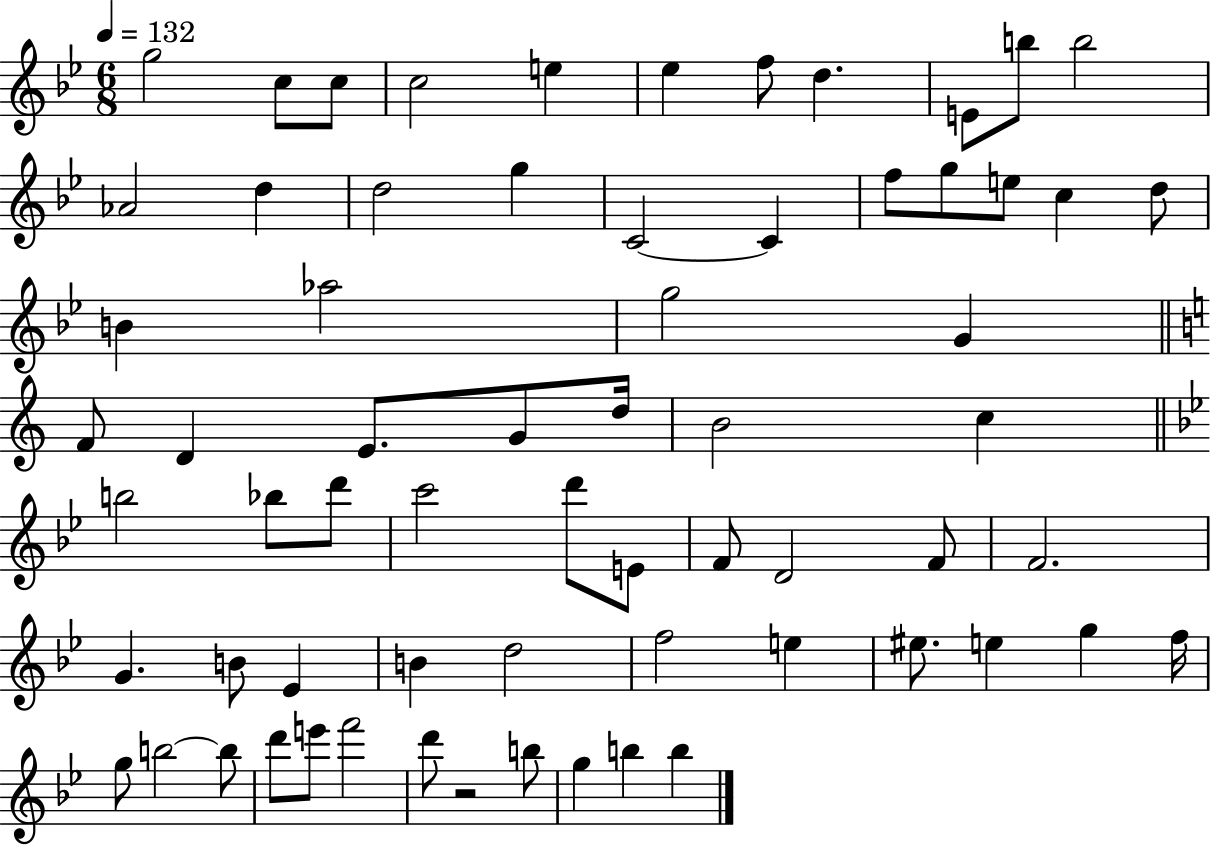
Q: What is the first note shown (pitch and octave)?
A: G5